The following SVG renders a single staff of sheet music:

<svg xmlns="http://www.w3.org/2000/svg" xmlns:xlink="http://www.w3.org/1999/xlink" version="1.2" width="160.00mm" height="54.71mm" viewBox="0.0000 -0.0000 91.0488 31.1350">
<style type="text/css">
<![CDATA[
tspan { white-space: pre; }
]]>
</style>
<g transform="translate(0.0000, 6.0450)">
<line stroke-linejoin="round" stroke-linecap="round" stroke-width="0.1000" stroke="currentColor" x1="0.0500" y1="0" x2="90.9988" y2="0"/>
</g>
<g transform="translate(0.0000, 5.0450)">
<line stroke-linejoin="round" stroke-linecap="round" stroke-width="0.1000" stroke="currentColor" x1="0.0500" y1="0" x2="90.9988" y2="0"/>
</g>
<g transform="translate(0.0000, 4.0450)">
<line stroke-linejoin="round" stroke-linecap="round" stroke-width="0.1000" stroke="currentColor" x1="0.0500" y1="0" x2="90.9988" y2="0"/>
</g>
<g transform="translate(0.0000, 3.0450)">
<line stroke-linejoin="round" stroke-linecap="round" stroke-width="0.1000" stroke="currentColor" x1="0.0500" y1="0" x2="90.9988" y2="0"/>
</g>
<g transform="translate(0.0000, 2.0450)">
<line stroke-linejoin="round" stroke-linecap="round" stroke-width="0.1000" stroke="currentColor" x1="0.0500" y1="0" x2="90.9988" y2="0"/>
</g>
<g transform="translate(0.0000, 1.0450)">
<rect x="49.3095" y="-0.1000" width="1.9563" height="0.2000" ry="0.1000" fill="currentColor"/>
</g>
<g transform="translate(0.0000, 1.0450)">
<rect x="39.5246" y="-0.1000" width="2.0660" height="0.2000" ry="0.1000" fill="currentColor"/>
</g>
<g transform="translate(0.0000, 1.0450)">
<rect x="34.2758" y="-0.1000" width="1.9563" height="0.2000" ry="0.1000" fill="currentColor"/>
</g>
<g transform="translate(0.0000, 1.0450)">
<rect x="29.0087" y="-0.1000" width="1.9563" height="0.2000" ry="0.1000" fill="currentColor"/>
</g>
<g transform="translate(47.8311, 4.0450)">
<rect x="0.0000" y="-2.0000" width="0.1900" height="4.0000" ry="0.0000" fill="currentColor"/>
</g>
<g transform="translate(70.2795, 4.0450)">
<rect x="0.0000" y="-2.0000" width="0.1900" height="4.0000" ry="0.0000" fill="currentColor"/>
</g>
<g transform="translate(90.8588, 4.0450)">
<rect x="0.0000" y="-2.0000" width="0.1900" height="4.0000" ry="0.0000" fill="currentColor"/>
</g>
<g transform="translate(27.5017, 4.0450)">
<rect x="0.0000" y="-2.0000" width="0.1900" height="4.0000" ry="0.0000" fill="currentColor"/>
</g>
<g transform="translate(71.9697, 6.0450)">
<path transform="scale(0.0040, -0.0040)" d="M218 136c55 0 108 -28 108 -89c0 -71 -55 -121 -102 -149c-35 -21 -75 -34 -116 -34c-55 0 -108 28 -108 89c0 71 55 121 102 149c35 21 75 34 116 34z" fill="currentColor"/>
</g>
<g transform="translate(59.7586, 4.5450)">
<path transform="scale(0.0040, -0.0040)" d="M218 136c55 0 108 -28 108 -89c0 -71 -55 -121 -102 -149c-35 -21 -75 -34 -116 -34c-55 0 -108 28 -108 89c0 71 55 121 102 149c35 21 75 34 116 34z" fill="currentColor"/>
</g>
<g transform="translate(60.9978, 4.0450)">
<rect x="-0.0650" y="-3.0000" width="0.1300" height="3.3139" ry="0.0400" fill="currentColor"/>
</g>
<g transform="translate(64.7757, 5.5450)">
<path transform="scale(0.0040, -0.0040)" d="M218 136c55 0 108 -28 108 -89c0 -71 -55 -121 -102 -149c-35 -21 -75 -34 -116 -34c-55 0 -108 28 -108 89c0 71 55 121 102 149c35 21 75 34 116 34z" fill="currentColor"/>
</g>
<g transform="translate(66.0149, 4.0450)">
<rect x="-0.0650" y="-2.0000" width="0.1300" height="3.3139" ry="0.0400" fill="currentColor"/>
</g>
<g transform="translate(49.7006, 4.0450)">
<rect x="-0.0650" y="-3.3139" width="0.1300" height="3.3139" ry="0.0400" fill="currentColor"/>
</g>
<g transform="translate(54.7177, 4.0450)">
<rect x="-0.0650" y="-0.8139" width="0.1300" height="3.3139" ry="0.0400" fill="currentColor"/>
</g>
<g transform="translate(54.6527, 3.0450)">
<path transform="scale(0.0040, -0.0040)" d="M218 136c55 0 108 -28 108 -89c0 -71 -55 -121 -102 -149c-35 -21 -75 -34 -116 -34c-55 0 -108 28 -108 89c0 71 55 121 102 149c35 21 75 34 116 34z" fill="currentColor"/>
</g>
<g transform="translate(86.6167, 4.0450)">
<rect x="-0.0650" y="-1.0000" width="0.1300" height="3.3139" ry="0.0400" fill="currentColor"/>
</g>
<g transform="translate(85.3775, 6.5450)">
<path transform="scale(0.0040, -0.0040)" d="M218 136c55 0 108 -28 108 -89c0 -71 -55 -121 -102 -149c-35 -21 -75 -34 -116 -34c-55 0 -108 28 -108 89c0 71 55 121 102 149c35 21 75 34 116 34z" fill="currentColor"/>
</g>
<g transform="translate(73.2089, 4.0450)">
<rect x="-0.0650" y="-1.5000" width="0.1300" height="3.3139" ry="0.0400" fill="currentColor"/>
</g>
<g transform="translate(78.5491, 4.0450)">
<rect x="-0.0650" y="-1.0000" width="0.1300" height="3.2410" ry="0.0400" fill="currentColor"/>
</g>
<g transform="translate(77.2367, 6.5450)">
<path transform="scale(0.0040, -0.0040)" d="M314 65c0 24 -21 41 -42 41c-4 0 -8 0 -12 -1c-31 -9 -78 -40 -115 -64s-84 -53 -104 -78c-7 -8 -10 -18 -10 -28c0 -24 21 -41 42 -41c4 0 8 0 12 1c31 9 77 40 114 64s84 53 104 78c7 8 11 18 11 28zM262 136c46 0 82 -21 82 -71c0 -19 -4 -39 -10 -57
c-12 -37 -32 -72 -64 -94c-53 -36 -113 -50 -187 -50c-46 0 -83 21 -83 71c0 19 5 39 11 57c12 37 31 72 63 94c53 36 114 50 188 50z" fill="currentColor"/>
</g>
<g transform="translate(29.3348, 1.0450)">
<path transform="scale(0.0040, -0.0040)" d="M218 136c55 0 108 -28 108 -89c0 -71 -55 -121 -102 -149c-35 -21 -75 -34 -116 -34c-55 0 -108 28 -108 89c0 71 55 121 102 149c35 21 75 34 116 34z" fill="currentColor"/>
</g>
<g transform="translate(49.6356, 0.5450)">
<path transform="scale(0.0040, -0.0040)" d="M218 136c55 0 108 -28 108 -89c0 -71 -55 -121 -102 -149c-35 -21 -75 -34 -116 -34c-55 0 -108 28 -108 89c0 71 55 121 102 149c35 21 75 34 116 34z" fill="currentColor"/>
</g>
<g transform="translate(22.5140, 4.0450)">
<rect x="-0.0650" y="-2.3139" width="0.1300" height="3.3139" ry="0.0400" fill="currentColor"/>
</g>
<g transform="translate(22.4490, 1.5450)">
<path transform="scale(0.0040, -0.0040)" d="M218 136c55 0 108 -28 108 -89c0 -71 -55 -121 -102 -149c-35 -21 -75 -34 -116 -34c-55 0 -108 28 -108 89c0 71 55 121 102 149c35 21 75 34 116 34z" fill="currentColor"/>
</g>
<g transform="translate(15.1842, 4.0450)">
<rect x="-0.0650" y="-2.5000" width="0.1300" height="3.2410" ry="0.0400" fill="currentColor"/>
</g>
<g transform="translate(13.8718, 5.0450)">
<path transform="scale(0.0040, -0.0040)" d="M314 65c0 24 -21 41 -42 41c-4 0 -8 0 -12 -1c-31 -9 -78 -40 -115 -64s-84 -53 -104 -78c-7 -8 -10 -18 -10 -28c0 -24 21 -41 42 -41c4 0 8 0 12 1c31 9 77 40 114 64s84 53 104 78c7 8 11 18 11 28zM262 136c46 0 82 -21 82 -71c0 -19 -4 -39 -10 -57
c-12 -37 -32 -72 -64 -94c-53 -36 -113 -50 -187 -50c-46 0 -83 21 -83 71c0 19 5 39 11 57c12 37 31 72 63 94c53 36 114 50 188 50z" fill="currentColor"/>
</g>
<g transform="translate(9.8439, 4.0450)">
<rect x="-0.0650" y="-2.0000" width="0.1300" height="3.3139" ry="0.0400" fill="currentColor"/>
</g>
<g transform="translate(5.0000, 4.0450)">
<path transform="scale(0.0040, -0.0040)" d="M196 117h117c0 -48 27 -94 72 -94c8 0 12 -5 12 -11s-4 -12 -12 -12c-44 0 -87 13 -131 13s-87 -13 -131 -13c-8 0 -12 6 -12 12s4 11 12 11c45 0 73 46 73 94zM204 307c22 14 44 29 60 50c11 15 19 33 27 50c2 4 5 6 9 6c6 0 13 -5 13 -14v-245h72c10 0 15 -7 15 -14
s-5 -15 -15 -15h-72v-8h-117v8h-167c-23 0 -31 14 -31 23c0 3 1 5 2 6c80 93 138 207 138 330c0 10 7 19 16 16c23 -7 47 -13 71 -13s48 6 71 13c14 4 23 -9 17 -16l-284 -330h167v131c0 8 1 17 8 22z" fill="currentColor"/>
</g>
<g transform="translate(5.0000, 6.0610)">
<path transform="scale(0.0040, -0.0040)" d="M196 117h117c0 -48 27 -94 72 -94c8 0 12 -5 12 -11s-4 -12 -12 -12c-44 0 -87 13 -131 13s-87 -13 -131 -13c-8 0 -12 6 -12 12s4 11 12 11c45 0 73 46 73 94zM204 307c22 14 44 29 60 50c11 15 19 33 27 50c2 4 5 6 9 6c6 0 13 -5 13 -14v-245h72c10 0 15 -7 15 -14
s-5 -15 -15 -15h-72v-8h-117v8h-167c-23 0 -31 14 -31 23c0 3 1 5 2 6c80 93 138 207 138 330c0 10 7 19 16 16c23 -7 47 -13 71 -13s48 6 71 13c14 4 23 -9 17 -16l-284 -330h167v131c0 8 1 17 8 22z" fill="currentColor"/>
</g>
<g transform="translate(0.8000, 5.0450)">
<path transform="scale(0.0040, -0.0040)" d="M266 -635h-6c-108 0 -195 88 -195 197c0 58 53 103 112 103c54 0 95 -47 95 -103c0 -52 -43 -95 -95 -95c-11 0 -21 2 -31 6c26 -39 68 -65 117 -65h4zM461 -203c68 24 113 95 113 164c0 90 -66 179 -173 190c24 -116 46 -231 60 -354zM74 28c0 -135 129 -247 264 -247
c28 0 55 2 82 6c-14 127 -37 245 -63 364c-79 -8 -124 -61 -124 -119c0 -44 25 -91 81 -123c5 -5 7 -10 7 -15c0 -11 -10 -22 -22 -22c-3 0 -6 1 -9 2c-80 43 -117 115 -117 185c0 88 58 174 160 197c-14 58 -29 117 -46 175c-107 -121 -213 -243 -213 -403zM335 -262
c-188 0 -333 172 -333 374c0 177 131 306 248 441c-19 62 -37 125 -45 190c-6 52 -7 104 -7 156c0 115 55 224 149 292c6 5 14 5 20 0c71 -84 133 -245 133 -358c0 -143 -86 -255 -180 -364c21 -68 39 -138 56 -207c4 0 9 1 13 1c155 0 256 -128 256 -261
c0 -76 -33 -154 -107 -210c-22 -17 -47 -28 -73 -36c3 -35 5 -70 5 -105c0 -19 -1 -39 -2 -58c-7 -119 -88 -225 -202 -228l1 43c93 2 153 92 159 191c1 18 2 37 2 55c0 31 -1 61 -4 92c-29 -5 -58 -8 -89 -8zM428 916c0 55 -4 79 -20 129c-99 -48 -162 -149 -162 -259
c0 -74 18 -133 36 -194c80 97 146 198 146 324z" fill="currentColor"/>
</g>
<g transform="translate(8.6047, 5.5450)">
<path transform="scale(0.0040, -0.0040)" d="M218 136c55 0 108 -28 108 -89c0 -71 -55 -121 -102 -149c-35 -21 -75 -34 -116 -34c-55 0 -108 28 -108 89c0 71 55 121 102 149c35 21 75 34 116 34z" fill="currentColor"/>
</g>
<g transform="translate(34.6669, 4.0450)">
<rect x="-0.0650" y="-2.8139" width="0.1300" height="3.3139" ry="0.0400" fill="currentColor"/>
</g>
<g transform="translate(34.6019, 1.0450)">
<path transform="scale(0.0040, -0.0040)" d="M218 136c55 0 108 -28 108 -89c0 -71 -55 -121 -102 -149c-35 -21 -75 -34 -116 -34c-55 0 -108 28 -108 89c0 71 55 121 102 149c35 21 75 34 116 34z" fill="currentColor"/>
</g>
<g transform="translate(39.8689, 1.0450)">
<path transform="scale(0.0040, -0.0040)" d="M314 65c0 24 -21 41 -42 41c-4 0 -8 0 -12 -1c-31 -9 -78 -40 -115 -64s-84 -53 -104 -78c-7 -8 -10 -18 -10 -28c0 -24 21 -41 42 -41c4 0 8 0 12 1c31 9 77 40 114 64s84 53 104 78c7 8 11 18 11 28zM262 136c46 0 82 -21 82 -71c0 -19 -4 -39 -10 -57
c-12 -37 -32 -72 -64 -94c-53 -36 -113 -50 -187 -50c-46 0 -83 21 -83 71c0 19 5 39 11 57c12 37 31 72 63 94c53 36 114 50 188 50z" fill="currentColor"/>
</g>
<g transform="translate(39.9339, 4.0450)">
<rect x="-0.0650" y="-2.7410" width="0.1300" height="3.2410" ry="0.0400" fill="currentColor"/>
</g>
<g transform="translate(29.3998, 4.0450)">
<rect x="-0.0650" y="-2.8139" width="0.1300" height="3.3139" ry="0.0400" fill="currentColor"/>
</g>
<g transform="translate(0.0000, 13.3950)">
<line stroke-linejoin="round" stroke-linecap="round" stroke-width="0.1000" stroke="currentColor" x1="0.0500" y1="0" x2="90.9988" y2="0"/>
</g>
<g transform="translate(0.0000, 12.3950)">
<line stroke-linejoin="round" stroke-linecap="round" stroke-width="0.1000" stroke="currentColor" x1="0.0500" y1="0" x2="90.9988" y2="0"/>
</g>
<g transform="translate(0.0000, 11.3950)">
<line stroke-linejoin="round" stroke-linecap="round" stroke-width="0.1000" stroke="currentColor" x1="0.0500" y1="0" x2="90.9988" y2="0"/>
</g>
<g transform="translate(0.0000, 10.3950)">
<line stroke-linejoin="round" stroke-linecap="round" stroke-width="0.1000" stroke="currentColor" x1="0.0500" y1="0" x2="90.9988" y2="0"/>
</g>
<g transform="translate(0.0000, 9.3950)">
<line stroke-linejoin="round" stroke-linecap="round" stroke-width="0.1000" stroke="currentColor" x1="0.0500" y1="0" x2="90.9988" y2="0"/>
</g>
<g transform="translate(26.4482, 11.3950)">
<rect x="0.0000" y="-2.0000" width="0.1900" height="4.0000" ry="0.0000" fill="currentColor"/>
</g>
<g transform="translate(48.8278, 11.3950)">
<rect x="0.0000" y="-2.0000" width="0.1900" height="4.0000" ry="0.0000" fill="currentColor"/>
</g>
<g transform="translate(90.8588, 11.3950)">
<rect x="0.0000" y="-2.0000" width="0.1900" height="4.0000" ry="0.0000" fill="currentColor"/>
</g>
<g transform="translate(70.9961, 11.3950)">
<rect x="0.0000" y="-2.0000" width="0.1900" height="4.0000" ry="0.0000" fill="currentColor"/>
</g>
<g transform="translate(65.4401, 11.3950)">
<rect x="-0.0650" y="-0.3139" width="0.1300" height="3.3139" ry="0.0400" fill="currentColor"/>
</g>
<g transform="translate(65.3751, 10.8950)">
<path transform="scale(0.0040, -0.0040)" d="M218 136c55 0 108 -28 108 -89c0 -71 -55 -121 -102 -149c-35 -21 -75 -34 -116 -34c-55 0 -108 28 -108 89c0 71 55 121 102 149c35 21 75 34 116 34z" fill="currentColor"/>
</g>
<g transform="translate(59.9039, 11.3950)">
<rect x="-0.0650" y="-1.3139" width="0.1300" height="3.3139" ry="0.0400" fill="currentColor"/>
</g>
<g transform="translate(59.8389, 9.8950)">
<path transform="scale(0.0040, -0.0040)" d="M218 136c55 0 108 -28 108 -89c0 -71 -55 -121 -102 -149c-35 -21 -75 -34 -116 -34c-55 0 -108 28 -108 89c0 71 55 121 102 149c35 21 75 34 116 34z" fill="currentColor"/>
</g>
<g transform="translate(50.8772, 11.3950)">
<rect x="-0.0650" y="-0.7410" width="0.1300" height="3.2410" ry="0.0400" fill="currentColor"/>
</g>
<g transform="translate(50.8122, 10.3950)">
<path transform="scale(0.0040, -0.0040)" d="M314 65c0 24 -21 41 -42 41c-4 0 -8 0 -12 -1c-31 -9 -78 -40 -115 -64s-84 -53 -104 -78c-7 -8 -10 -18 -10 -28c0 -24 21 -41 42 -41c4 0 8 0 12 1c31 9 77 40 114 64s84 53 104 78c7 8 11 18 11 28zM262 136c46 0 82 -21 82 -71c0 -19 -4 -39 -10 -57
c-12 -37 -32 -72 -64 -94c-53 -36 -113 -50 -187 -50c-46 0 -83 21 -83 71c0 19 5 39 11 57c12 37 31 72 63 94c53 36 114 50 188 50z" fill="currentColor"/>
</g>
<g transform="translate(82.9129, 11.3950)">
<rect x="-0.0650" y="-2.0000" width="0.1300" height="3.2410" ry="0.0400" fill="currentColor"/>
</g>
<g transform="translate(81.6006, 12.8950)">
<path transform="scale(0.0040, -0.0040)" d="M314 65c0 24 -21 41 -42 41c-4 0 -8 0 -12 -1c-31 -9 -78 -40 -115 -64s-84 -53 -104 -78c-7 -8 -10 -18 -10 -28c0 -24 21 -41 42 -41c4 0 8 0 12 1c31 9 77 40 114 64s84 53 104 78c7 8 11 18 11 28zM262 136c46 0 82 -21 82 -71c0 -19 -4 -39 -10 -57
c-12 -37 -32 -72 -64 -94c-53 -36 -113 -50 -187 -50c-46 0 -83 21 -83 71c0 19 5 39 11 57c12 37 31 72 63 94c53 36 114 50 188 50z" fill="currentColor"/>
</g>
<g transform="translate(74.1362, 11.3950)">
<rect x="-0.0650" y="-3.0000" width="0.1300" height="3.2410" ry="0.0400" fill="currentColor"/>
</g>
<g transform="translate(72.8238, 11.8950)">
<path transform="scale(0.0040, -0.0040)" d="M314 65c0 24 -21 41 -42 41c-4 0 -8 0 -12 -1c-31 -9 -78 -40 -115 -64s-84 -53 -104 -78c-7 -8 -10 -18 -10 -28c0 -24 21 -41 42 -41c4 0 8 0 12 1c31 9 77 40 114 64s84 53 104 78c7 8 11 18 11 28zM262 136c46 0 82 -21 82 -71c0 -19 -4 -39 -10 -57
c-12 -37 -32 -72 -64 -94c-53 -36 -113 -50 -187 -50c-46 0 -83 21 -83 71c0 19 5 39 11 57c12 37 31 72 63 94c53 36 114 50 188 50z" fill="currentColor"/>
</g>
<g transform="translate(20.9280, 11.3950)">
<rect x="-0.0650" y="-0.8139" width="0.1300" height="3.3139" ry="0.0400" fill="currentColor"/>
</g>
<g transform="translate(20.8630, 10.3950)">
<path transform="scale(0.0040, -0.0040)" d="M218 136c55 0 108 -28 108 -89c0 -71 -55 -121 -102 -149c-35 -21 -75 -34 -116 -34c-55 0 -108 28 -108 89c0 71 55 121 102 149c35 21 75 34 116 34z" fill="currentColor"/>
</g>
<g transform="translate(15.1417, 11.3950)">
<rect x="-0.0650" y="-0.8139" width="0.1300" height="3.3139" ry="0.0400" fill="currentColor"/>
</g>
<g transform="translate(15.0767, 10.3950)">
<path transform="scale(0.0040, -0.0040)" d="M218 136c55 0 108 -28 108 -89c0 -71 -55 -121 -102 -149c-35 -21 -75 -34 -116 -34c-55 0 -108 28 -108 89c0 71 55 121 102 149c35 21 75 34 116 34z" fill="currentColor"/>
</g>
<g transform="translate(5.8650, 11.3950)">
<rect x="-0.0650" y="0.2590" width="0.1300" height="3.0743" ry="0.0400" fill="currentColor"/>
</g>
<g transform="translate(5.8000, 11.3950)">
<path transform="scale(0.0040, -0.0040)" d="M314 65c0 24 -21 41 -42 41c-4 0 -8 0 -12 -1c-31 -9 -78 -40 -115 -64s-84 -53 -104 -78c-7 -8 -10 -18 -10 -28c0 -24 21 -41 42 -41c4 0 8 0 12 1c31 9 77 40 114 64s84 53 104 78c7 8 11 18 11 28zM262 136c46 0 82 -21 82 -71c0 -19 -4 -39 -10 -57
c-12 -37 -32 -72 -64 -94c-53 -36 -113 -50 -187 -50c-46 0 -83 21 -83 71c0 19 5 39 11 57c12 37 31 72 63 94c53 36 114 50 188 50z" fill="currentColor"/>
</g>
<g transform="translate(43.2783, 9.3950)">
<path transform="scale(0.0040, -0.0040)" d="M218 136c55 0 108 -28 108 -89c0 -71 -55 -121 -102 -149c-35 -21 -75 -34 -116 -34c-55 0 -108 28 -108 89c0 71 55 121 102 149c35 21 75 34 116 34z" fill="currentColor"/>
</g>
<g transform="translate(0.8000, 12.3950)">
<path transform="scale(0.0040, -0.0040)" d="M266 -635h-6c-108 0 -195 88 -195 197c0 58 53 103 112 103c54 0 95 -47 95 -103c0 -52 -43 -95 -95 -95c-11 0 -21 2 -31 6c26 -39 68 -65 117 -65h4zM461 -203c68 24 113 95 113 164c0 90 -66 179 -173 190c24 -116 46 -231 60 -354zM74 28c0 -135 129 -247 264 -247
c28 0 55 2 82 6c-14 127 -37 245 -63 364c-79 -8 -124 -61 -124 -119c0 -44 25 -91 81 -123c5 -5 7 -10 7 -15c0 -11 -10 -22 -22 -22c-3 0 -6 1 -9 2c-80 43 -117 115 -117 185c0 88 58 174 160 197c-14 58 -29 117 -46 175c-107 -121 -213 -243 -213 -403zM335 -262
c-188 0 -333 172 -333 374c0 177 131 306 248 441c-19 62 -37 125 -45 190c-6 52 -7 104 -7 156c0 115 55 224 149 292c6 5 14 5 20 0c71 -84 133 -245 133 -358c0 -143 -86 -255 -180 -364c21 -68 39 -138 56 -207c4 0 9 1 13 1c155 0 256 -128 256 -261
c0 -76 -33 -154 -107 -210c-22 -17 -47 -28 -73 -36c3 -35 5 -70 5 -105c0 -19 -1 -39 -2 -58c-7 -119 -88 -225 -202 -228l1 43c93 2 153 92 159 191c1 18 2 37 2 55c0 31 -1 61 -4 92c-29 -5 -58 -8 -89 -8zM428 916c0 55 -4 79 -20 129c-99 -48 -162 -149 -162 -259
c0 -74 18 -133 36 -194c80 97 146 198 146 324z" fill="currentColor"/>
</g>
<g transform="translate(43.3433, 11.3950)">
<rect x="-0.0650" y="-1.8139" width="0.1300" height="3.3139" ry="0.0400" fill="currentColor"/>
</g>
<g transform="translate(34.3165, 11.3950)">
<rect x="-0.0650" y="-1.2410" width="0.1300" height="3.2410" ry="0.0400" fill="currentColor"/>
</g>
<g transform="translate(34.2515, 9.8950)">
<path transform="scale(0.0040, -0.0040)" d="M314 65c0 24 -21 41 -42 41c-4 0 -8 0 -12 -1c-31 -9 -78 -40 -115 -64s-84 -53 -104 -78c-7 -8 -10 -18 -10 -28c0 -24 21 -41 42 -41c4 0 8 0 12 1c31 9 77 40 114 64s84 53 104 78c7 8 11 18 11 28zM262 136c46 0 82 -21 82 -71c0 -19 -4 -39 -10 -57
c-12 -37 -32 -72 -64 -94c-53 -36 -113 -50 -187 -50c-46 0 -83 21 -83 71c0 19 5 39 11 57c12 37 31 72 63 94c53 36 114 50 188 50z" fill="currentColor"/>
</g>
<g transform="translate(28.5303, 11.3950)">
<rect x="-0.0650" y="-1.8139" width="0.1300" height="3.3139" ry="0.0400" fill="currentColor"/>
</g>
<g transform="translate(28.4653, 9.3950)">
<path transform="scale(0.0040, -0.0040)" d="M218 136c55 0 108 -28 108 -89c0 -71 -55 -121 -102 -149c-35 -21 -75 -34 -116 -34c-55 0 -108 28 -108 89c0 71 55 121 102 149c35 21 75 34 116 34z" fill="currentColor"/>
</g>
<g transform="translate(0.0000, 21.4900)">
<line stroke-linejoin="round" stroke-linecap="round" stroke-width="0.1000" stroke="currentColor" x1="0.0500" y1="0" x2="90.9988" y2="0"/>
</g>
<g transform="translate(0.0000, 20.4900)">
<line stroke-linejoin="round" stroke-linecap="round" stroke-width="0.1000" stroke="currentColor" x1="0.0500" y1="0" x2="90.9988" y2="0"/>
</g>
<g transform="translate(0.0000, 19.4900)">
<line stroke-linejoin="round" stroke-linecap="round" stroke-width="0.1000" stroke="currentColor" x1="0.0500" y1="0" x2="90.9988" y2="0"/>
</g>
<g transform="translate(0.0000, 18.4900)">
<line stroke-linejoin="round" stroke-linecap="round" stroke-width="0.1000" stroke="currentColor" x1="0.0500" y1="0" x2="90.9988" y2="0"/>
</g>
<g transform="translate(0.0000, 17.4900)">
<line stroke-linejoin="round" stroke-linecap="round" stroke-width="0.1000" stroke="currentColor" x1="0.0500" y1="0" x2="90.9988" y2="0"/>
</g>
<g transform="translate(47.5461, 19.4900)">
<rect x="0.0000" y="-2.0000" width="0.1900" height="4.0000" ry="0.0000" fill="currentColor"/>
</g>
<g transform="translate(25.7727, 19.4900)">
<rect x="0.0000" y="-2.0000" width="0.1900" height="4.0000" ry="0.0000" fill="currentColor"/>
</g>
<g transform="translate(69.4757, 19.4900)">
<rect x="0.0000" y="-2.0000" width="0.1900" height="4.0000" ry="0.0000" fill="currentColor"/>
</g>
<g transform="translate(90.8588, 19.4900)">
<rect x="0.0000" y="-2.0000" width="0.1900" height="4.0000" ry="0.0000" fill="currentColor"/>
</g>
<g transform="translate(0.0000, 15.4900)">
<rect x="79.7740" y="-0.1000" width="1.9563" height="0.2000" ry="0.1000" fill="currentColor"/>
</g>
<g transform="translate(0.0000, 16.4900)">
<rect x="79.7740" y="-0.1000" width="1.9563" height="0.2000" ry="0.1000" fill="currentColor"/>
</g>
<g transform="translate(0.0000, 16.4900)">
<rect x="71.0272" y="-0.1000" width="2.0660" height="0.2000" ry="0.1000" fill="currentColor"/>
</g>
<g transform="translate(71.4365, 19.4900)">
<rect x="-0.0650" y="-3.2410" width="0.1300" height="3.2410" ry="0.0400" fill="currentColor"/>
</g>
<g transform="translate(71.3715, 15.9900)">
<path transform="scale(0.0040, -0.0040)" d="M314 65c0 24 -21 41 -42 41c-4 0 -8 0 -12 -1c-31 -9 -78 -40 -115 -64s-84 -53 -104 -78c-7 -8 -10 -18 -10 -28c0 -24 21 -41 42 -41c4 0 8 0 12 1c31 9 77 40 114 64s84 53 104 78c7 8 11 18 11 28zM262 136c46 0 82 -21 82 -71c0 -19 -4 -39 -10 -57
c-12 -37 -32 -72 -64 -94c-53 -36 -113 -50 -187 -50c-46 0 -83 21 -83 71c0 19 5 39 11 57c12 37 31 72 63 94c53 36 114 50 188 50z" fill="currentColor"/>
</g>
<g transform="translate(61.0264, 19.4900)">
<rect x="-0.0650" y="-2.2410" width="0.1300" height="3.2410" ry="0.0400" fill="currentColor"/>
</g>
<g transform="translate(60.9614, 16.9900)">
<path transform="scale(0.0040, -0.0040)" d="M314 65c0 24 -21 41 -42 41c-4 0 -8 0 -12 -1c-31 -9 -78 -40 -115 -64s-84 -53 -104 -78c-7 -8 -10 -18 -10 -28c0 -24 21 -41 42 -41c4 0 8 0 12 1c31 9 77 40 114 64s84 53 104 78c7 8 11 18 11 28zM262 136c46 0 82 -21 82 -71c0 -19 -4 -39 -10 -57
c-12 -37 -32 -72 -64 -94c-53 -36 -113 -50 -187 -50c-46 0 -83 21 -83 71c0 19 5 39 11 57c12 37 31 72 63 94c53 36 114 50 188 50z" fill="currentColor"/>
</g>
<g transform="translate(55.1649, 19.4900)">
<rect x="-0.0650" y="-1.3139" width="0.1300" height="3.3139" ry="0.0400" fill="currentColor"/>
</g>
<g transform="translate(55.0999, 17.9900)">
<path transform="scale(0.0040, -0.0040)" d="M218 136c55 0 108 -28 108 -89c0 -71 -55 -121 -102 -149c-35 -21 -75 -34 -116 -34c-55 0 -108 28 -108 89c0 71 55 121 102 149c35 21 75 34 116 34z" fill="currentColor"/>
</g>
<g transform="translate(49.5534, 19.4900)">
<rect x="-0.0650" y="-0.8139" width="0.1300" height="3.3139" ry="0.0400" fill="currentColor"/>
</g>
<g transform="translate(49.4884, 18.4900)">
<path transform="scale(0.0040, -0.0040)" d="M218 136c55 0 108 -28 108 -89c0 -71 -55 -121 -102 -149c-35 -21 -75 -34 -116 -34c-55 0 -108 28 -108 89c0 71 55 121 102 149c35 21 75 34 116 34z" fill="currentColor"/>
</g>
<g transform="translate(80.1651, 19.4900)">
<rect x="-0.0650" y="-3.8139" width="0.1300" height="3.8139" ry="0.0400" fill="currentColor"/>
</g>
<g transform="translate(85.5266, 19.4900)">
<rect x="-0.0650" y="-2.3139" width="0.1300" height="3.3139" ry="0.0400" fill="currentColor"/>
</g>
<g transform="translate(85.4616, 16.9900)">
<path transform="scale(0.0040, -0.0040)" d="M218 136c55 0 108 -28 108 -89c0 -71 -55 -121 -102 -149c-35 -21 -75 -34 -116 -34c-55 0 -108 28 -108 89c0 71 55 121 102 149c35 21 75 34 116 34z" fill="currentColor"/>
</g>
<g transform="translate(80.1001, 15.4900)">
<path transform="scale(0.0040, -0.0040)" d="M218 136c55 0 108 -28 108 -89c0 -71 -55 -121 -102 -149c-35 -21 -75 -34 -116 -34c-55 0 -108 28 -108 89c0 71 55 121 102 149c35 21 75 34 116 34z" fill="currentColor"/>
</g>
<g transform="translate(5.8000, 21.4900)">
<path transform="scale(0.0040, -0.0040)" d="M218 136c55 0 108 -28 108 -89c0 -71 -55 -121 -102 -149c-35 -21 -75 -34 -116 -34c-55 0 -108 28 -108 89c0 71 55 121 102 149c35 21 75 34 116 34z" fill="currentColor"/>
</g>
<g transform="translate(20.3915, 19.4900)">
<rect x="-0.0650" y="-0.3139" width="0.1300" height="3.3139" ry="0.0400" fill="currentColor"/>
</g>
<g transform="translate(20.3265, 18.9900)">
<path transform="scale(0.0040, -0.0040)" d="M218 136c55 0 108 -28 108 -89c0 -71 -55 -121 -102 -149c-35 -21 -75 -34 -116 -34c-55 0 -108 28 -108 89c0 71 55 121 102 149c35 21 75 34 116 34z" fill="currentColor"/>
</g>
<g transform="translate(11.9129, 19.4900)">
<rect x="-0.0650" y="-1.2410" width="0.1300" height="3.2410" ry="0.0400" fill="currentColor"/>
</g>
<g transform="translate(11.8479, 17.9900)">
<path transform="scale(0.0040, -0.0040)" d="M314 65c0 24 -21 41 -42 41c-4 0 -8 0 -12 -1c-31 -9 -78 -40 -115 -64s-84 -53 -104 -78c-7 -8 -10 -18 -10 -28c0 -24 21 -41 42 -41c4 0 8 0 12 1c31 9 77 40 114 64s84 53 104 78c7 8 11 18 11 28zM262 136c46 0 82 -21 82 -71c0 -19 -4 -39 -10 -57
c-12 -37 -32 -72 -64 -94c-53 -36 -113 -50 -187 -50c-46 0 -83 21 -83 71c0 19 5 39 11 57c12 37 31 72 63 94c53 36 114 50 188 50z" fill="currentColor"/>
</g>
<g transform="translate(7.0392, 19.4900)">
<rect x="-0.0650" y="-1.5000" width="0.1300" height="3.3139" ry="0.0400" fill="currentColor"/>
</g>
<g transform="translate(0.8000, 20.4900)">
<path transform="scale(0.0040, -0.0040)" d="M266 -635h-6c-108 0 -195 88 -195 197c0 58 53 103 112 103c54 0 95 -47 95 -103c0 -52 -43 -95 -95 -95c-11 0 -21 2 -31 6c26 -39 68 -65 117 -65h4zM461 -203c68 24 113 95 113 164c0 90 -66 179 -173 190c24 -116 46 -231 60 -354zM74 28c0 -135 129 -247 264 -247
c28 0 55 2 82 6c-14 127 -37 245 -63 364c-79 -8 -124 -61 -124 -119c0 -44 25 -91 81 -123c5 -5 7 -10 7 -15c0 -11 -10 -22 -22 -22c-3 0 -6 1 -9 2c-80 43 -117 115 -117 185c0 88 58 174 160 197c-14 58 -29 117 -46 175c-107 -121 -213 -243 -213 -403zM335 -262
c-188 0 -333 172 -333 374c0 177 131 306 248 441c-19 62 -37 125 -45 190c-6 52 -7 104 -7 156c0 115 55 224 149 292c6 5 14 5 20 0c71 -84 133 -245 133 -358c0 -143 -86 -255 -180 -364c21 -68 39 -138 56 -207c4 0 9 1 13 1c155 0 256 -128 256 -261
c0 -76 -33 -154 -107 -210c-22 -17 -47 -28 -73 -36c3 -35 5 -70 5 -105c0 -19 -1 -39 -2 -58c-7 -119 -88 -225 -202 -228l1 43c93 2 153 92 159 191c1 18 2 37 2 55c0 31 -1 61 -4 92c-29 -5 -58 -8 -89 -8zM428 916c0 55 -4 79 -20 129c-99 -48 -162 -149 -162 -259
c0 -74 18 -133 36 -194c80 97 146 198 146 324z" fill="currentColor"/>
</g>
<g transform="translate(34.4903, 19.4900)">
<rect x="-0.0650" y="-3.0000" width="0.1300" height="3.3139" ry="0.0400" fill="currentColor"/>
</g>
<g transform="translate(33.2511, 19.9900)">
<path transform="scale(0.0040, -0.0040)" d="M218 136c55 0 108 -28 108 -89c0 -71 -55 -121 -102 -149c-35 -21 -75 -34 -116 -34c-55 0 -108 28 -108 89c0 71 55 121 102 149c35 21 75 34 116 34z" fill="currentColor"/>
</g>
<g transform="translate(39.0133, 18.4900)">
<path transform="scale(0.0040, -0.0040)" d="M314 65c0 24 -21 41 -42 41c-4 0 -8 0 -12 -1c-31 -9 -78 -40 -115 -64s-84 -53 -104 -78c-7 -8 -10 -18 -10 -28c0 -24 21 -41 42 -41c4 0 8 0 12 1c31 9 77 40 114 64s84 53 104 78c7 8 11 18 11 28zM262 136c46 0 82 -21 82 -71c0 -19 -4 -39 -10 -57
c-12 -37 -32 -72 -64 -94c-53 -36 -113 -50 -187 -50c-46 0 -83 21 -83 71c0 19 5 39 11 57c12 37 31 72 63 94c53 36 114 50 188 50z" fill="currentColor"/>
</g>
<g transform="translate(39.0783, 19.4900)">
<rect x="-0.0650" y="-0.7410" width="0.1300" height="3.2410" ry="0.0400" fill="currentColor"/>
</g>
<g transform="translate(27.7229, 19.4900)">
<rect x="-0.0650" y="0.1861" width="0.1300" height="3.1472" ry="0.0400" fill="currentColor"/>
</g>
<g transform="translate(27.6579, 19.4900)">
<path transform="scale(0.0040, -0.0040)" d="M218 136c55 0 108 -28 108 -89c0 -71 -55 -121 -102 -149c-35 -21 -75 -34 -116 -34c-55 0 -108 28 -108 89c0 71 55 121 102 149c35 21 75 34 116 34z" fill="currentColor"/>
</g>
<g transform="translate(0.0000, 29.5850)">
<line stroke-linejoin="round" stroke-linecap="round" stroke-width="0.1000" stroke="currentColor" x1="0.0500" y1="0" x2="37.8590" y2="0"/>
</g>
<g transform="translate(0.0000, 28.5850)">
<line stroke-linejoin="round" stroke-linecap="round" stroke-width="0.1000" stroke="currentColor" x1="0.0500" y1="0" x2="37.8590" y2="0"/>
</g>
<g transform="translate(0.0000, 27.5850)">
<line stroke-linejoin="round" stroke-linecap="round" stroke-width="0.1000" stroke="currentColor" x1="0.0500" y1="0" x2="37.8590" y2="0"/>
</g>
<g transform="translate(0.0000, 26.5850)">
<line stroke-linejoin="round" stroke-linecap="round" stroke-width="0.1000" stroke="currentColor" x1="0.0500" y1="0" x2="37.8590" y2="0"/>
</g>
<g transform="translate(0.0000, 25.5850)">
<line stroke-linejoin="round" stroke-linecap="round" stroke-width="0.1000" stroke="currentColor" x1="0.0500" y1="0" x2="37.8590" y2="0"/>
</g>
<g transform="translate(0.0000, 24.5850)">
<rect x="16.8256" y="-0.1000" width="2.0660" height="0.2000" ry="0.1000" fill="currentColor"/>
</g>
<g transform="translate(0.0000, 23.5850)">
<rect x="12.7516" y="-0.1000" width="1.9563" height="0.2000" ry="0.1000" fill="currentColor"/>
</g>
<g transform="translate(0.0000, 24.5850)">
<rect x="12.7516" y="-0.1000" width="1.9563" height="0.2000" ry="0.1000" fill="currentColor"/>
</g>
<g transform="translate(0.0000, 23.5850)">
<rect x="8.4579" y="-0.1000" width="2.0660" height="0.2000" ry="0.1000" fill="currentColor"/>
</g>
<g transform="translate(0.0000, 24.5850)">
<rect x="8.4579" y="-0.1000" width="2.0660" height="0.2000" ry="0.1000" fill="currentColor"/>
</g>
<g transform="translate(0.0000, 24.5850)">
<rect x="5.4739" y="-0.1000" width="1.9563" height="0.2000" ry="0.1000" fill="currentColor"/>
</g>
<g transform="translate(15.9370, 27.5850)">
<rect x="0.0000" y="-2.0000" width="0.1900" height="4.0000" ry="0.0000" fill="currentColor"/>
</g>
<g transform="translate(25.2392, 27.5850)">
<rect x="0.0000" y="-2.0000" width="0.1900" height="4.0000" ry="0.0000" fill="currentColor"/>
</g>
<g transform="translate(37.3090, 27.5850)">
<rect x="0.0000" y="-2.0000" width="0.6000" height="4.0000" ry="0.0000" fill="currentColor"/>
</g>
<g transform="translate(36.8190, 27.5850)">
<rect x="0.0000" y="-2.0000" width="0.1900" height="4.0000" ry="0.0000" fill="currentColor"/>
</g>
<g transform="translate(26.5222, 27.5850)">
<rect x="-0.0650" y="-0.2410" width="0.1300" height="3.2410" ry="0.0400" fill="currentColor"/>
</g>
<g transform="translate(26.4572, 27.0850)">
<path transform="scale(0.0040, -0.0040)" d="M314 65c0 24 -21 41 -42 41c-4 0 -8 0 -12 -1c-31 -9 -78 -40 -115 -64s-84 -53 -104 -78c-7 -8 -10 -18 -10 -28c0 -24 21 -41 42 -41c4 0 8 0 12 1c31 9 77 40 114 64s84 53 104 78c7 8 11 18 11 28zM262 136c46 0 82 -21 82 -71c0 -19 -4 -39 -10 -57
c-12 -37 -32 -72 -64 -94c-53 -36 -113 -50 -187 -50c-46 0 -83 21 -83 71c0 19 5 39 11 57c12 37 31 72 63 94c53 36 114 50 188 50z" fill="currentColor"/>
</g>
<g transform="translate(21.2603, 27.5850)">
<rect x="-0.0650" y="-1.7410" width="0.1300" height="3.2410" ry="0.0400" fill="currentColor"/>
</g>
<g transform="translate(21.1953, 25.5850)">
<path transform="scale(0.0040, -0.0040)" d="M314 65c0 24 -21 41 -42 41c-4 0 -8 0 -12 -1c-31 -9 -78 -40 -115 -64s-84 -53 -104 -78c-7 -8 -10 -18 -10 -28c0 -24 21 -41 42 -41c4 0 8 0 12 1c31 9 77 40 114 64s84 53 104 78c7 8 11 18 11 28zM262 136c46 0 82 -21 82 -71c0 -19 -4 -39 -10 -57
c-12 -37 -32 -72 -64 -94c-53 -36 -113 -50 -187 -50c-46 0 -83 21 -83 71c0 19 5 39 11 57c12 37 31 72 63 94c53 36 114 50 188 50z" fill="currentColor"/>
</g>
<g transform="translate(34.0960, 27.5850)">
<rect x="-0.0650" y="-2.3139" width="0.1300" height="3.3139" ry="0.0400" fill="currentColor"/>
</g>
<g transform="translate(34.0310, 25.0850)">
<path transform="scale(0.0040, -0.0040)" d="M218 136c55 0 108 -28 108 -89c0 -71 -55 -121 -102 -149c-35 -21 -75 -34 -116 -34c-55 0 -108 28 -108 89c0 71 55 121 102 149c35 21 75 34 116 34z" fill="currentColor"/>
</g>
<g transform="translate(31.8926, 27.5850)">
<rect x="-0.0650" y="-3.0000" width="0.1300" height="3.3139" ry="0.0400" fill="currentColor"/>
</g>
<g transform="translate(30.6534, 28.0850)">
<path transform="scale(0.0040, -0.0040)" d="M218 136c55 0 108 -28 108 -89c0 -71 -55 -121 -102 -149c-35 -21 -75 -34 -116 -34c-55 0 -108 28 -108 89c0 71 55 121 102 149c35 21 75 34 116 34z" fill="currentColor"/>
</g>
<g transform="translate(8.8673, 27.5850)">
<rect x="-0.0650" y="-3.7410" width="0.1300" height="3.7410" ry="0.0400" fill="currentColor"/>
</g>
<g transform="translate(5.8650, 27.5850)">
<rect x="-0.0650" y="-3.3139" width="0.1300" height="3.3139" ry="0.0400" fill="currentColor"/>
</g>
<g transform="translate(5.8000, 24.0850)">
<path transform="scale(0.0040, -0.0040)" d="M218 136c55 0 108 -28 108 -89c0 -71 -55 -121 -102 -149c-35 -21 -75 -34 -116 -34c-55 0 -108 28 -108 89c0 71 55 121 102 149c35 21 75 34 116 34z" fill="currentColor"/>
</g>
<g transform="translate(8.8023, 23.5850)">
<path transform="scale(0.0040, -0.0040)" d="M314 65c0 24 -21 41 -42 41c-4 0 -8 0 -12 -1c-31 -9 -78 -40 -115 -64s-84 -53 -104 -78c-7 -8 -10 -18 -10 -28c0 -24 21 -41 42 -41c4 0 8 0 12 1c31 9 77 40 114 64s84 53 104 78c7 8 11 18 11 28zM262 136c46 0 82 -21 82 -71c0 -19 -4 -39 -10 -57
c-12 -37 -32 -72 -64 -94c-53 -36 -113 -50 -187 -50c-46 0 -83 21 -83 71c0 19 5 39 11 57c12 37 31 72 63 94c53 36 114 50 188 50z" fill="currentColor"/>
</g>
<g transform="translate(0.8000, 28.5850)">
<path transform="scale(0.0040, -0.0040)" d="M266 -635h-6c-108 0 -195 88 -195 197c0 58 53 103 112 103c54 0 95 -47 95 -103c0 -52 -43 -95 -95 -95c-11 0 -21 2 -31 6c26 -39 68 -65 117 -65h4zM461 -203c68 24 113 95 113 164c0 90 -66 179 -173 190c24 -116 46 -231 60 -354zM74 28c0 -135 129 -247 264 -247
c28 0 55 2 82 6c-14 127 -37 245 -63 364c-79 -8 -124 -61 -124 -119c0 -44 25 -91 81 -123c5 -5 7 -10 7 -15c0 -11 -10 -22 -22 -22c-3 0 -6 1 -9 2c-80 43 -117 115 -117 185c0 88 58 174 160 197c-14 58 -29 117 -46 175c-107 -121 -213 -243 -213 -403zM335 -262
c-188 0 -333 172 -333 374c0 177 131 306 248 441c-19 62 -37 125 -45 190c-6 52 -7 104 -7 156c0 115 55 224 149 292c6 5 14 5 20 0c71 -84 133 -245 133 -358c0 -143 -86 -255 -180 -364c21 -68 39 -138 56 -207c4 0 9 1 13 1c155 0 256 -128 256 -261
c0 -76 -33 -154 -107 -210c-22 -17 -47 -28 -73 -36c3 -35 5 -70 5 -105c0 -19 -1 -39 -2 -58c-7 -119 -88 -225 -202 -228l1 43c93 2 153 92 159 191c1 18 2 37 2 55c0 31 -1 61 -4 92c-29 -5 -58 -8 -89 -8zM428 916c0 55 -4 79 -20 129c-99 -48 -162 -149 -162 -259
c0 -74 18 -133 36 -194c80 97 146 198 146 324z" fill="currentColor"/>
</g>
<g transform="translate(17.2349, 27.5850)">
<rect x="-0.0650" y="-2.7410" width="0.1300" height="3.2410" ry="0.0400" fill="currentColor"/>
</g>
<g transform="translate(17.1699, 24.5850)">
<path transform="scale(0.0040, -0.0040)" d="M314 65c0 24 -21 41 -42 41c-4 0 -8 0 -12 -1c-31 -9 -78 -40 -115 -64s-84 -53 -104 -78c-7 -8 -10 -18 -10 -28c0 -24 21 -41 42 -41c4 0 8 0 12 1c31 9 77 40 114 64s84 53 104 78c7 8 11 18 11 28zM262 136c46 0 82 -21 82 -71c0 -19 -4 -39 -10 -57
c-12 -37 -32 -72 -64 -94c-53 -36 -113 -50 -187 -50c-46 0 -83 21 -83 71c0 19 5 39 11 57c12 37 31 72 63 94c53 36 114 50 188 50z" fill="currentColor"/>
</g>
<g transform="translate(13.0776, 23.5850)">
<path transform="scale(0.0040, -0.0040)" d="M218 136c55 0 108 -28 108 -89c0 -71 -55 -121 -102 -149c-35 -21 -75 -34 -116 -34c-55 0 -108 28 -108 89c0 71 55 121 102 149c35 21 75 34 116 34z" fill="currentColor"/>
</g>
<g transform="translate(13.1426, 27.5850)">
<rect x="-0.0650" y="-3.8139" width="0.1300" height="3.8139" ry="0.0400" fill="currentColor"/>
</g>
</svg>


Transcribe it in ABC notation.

X:1
T:
M:4/4
L:1/8
K:C
F2 G4 g2 | a2 a2 a4 | b2 d2 A2 F2 | E2 D4 D2 |
B4 d2 d2 | f2 e4 f2 | d4 e2 c2 | A4 F4 |
E2 e4 c2 | B2 A2 d4 | d2 e2 g4 | b4 c'2 g2 |
b2 c'4 c'2 | a4 f4 | c4 A2 g2 |]